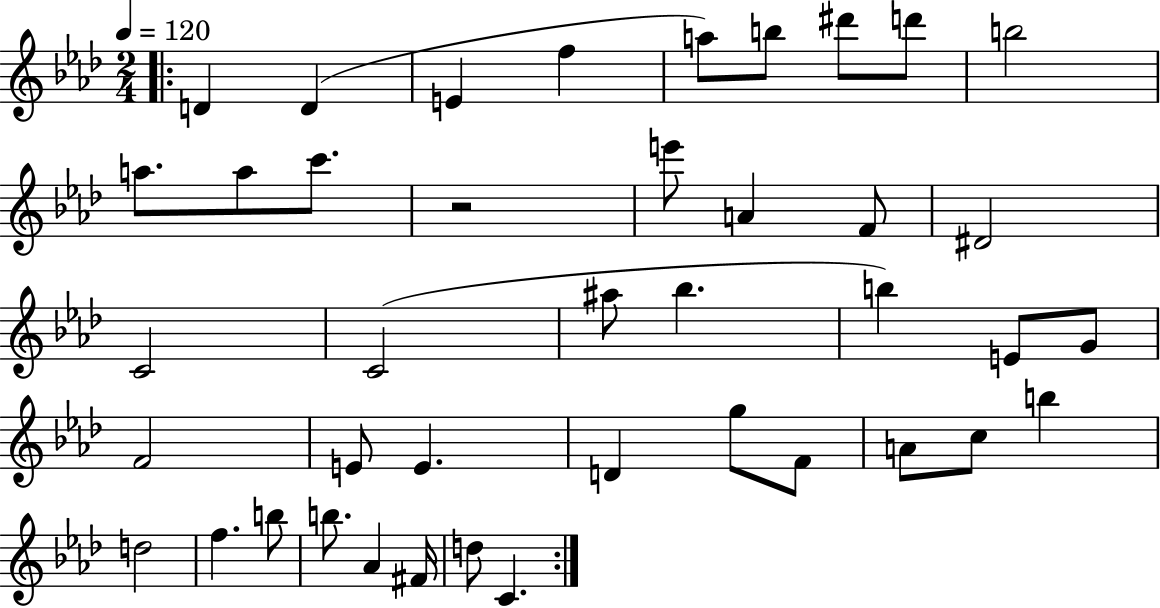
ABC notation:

X:1
T:
M:2/4
L:1/8
Q:1/4=120
K:Ab
|: =D2 (=D2 | =E2 f2 | =a) =b ^d' =d' | =b4 |
=a3/2 =a c'3/2 | z4 | =e' =A2 F | ^D4 |
C4 | (C4 | ^a b3 | =b2) =E G |
F4 | =E =E3 | =D2 g F | =A c =b2 |
=d4 | f3 =b | =b3/2 A2 ^F/2 | =d C3 :|